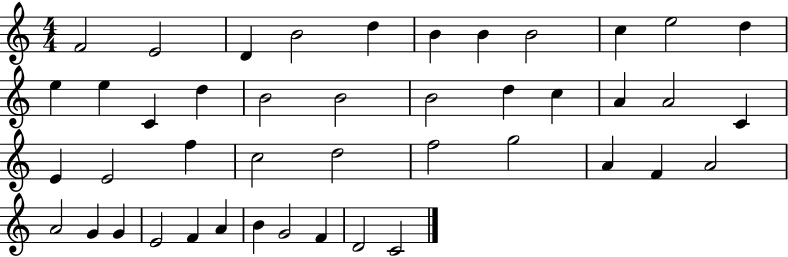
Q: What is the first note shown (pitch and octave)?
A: F4